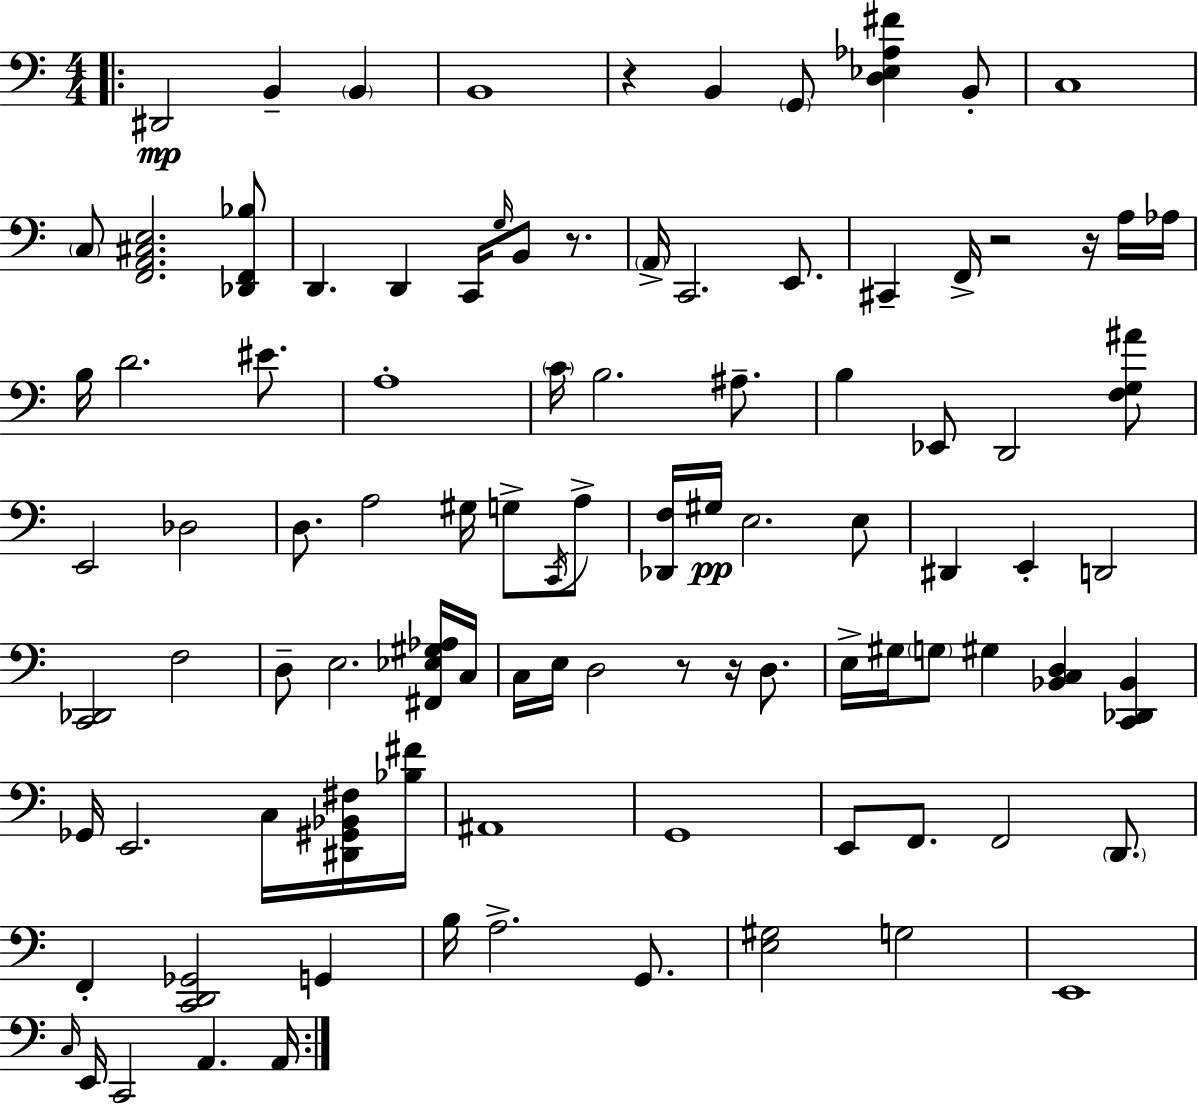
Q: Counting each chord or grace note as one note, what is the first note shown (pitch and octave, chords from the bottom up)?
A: D#2